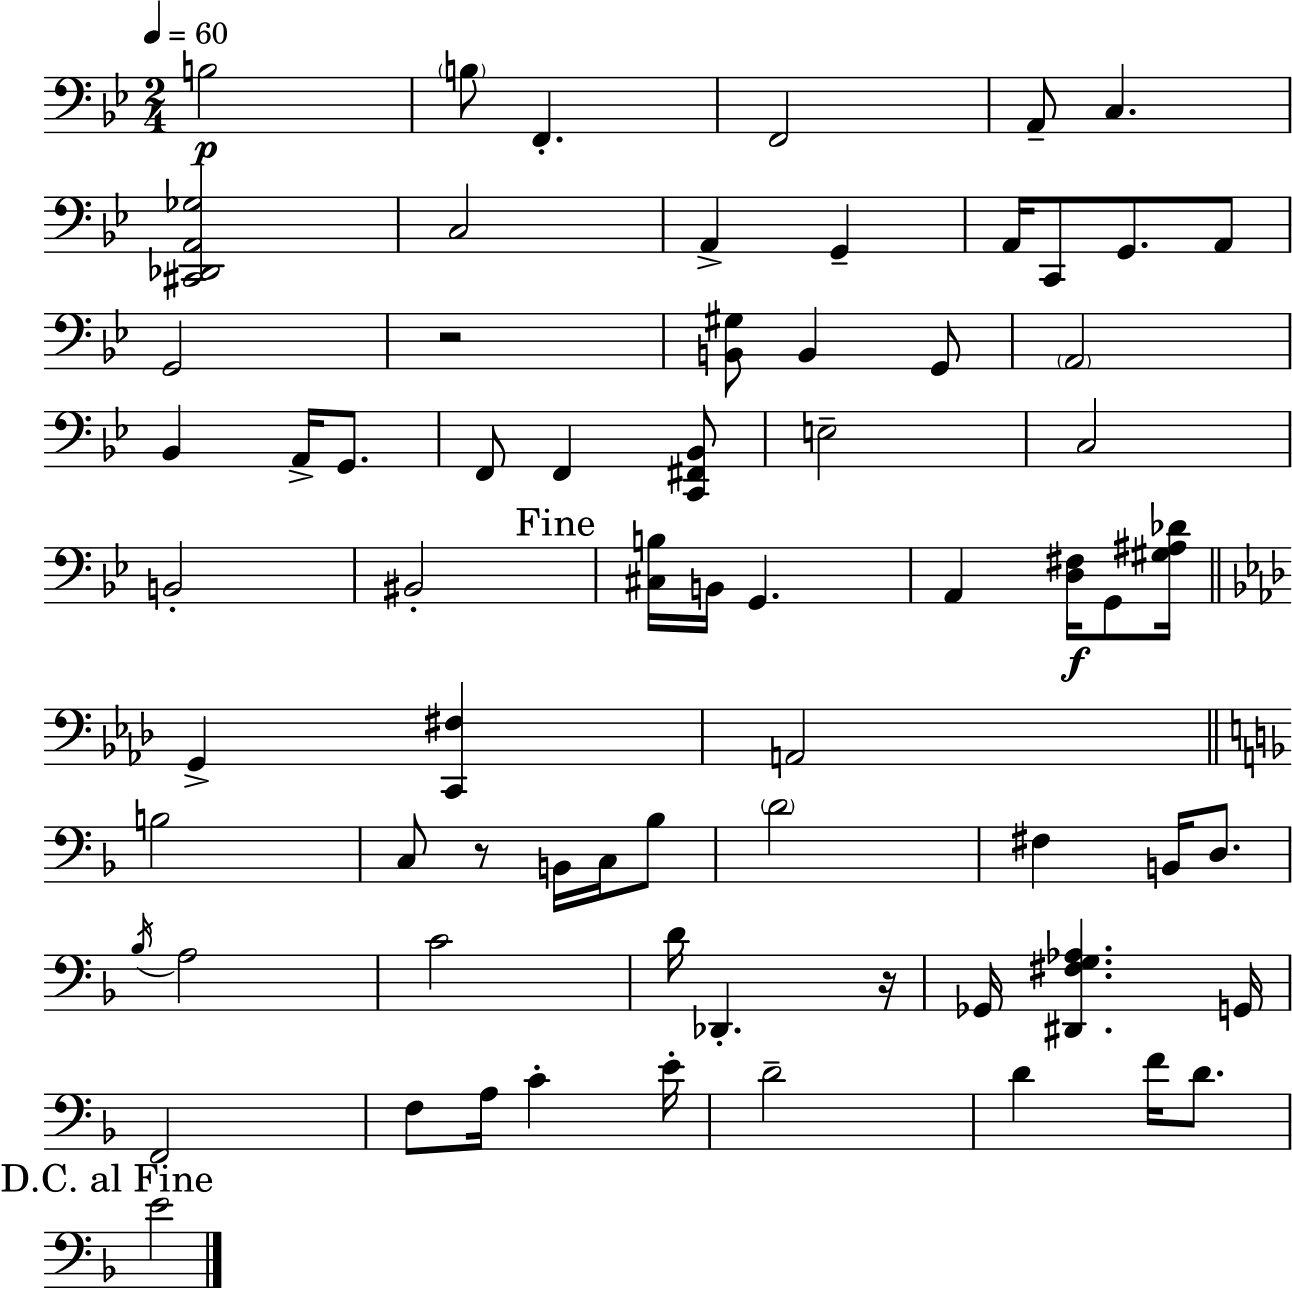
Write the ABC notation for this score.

X:1
T:
M:2/4
L:1/8
Q:1/4=60
K:Bb clef=bass
!p!=B,4 | =B, .F,,3 | F,,4 | !tenuto!A,, C,3 |
[^C,,_D,,A,,_G,]4 | C,4 | !accent!A,,2 !tenuto!G,,2 | A,,/2 C,, G,,3/2 A,, |
G,,4 | z4 | [=B,,^G,] =B,,2 =G,, | A,,4 |
B,,2 !accent!A,,/2 G,,3/2 | F,, F,,2 [C,,^F,,B,,] | !tenuto!=E,4 | C,4 |
.=B,,4 | .^B,,4 "^Fine"| [^C,=B,]/2 =B,,/2 G,,3 | A,,2 !f![D,^F,]/2 G,, [^G,^A,_D]/2 ||
K:Ab clef=bass
!accent!G,,2 [C,,^F,]2 | =A,,4 ||
K:F clef=bass
=B,4 | C, z =B,,/2 C,/2 _B, | D4 | ^F,2 =B,,/2 D,3/2 |
{/B,/2} A,4 | C4 | D/2 ._D,,3 z/2 | _G,,/2 [^D,,^F,=G,_A,]3 =G,,/2 |
F,,4 | F, A,/2 .C2 .E/2 | !tenuto!D4 | D2 F/2 D3/2 |
E4 "^D.C. al Fine"|]